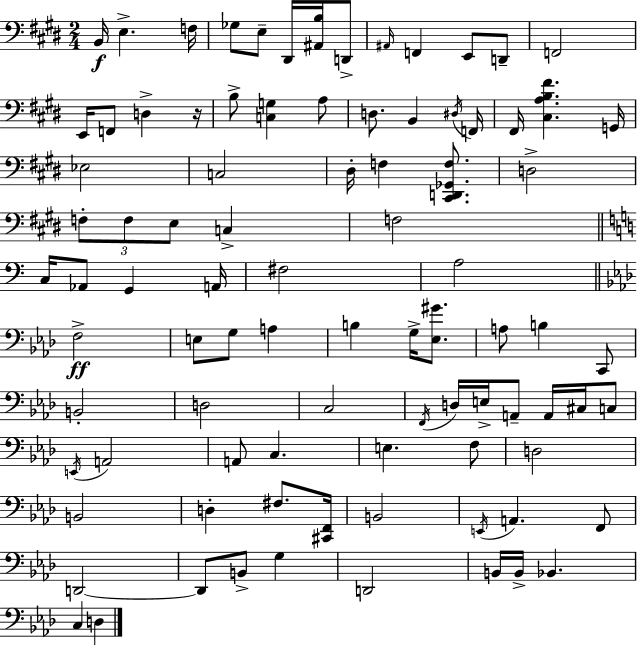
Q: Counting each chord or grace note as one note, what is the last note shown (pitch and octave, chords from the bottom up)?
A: D3